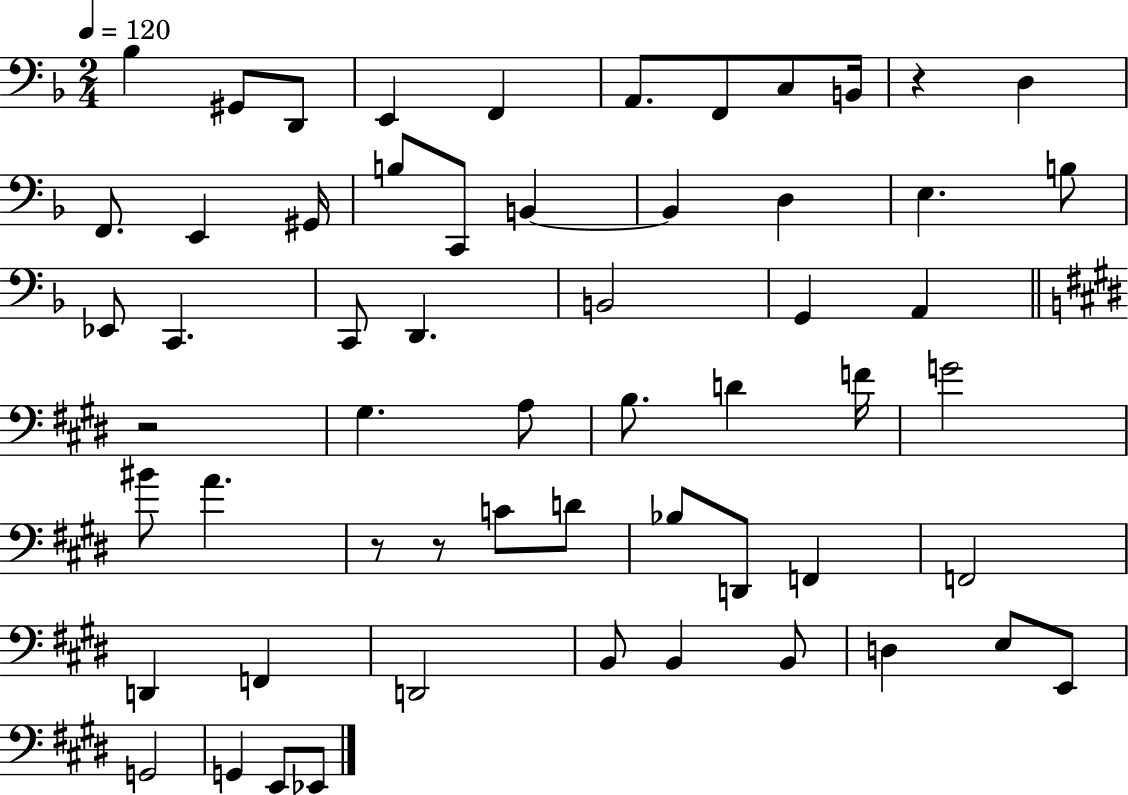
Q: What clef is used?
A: bass